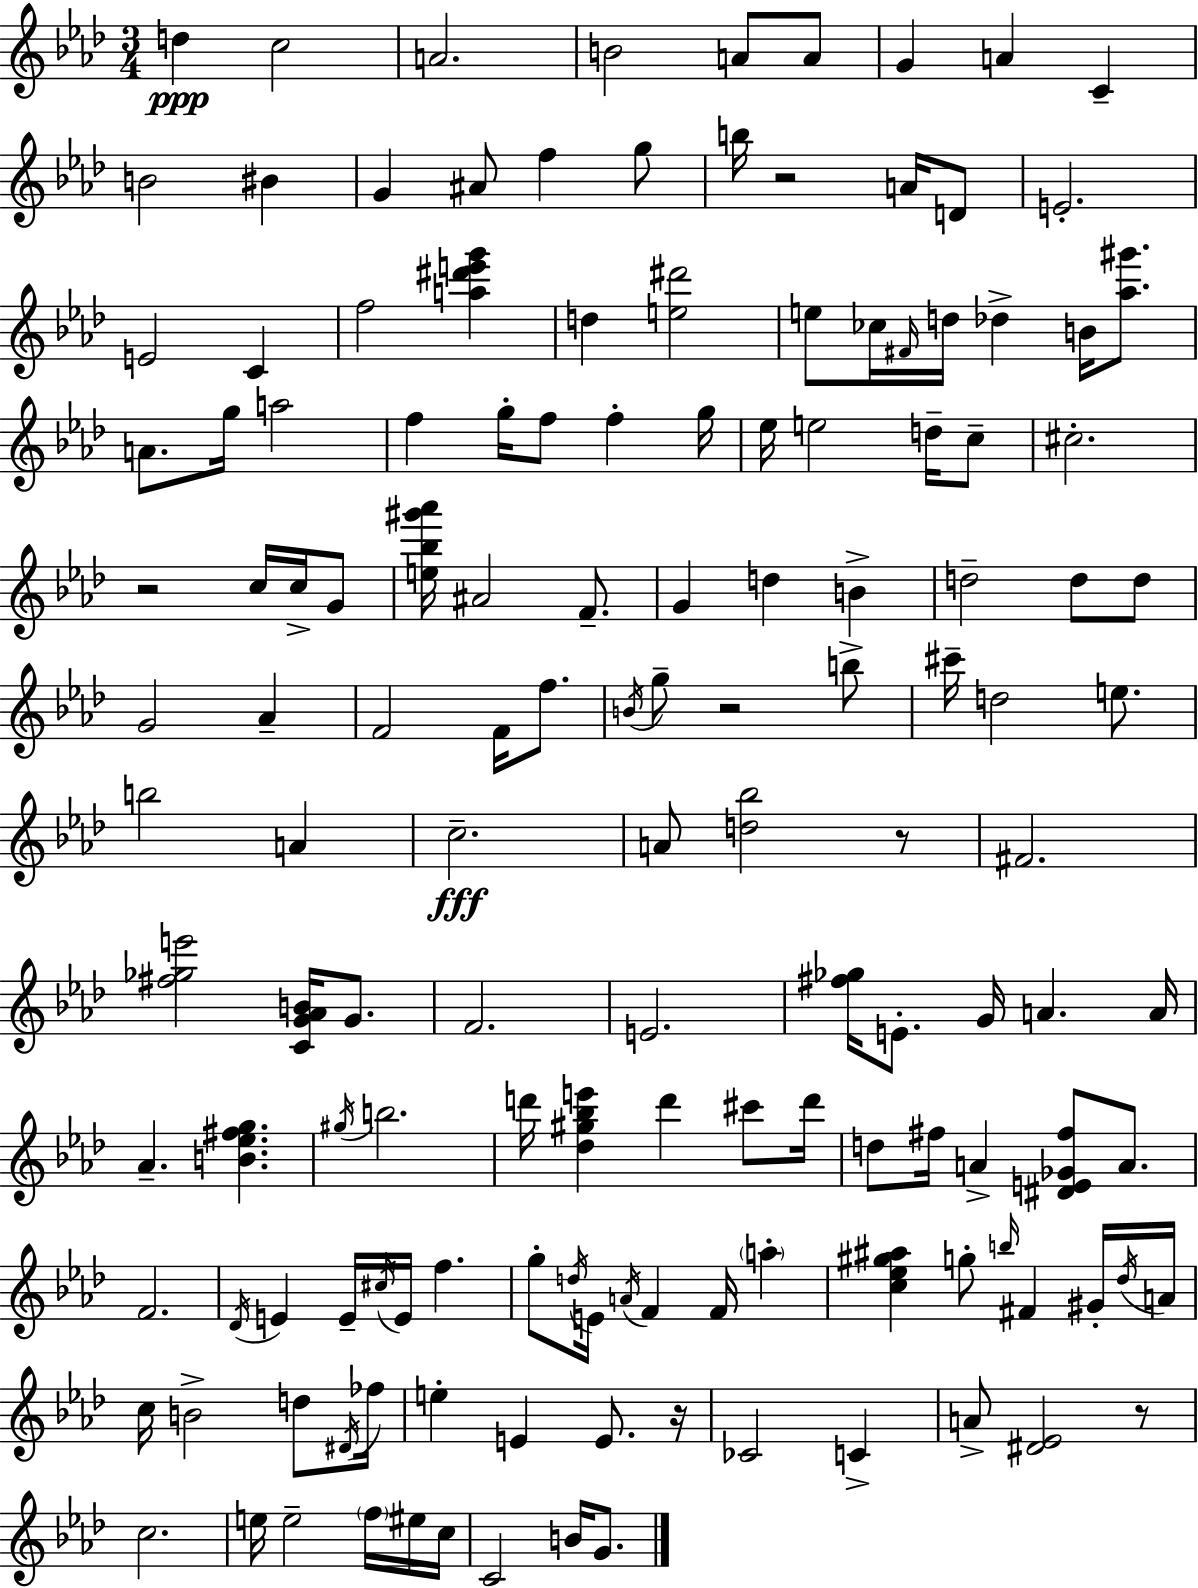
D5/q C5/h A4/h. B4/h A4/e A4/e G4/q A4/q C4/q B4/h B#4/q G4/q A#4/e F5/q G5/e B5/s R/h A4/s D4/e E4/h. E4/h C4/q F5/h [A5,D#6,E6,G6]/q D5/q [E5,D#6]/h E5/e Cb5/s {F#4/s} D5/s Db5/q B4/s [Ab5,G#6]/e. A4/e. G5/s A5/h F5/q G5/s F5/e F5/q G5/s Eb5/s E5/h D5/s C5/e C#5/h. R/h C5/s C5/s G4/e [E5,Bb5,G#6,Ab6]/s A#4/h F4/e. G4/q D5/q B4/q D5/h D5/e D5/e G4/h Ab4/q F4/h F4/s F5/e. {B4/s} G5/e R/h B5/e C#6/s D5/h E5/e. B5/h A4/q C5/h. A4/e [D5,Bb5]/h R/e F#4/h. [F#5,Gb5,E6]/h [C4,G4,Ab4,B4]/s G4/e. F4/h. E4/h. [F#5,Gb5]/s E4/e. G4/s A4/q. A4/s Ab4/q. [B4,Eb5,F#5,G5]/q. {G#5/s} B5/h. D6/s [Db5,G#5,Bb5,E6]/q D6/q C#6/e D6/s D5/e F#5/s A4/q [D#4,E4,Gb4,F#5]/e A4/e. F4/h. {Db4/s} E4/q E4/s {C#5/s} E4/s F5/q. G5/e {D5/s} E4/s {A4/s} F4/q F4/s A5/q [C5,Eb5,G#5,A#5]/q G5/e {B5/s} F#4/q G#4/s {Db5/s} A4/s C5/s B4/h D5/e {D#4/s} Fb5/s E5/q E4/q E4/e. R/s Cb4/h C4/q A4/e [D#4,Eb4]/h R/e C5/h. E5/s E5/h F5/s E#5/s C5/s C4/h B4/s G4/e.